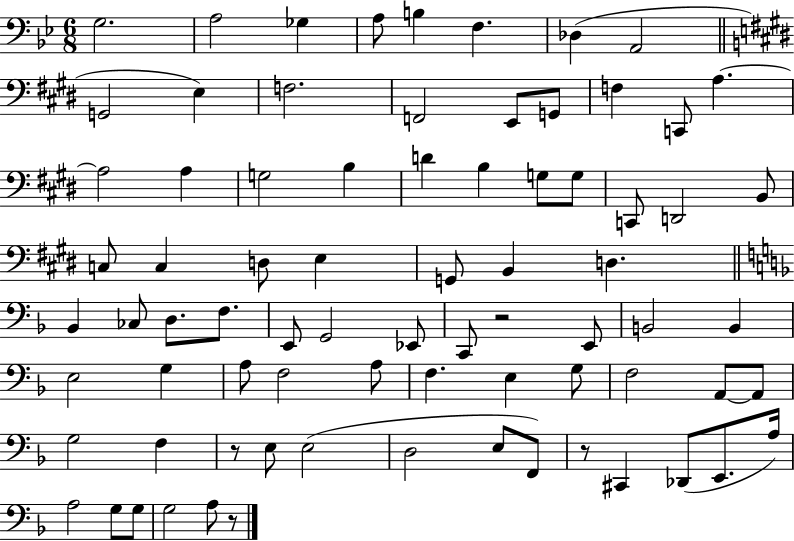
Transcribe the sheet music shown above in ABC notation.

X:1
T:
M:6/8
L:1/8
K:Bb clef=bass
G,6 | A,4 _G,2 | A, =B,2 F,3 | (_D,2 A,,4 ||
K:E clef=bass
=G,,4 E,2) | =F,6 | =F,,4 E,, =G,, | =F,2 =C,, A,3- |
A,4 A,2 | =G,4 B,2 | =D2 B,2 =G, =G, | =C,, =D,,4 B,, |
=C, =C,2 =D, E,2 | =G,, B,,2 =D,3 ||
K:F clef=bass
B,,2 _C, D,3/2 F,3/2 | E,, G,,4 _E,, | C,, z4 E,, | =B,,4 =B,,2 |
E,4 G,2 | A, F,4 A, | F,3 E,2 G, | F,4 A,,- A,, |
G,4 F,2 | z E, (E,4 | D,4 E, F,,) | z ^C,,2 (_D,, E,,3/2 A,/2) |
A,4 G, G, | G,4 A, z |]